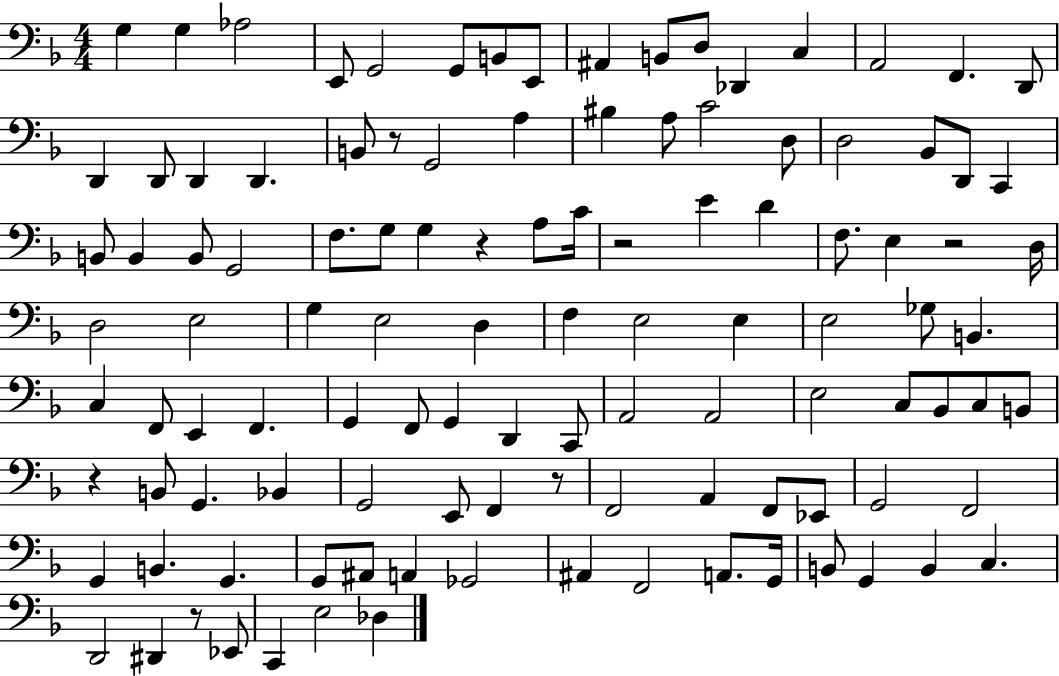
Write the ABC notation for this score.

X:1
T:
M:4/4
L:1/8
K:F clef=bass
G,2 G,2 _A,4 | E,, G,,4 G,, =B,, E,, | ^A,,2 =B,, D, _D,,2 C,2 | A,,4 F,,3 D,, |
D,,2 D,, D,,2 D,,3 | =B,, z G,,4 A,2 | ^B,2 A, C4 D, | D,4 B,, D,, C,,2 |
=B,, =B,,2 =B,, G,,4 | F,3/2 G, G,2 z2 A, C/2 | z4 E2 D2 | F,3/2 E,2 z4 D,/2 |
D,4 E,4 | G,2 E,4 D,2 | F,2 E,4 E,2 | E,4 _G, =B,,3 |
C,2 F,, E,,2 F,,3 | G,,2 F,, G,,2 D,,2 C,, | A,,4 A,,4 | E,4 C, B,, C, =B,, |
z2 =B,, G,,3 _B,,2 | G,,4 E,, F,,2 z | F,,4 A,,2 F,, _E,, | G,,4 F,,4 |
G,,2 =B,,3 G,,3 | G,, ^A,, =A,,2 _G,,4 | ^A,,2 F,,4 =A,,3/2 G,,/2 | =B,, G,,2 =B,,2 C,3 |
D,,4 ^D,,2 z _E,, | C,,2 E,4 _D,2 |]